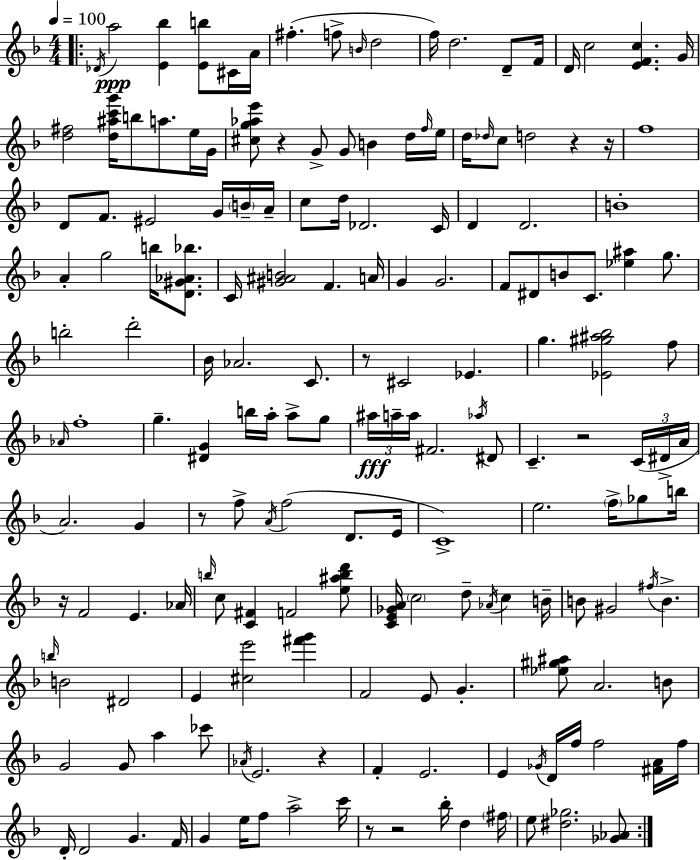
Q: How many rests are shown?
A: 10